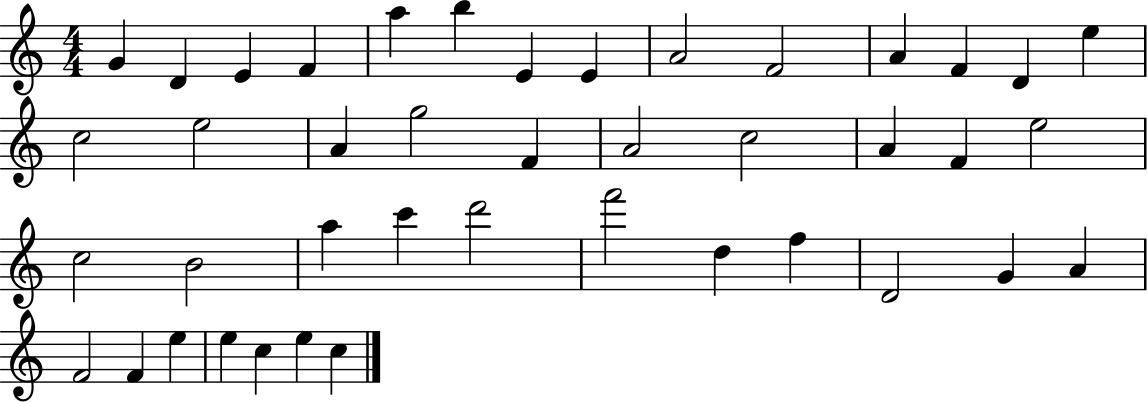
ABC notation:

X:1
T:
M:4/4
L:1/8
K:C
G2 D2 E2 F2 | a2 b2 E2 E2 | A4 F4 | A2 F2 D2 e2 |
c4 e4 | A2 g4 F2 | A4 c4 | A2 F2 e4 |
c4 B4 | a2 c'2 d'4 | f'4 d2 f2 | D4 G2 A2 |
F4 F2 e2 | e2 c2 e2 c2 |]